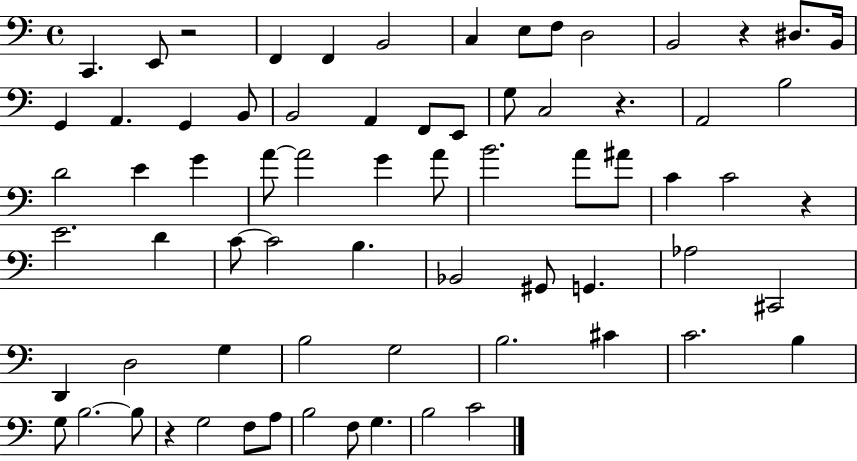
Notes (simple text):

C2/q. E2/e R/h F2/q F2/q B2/h C3/q E3/e F3/e D3/h B2/h R/q D#3/e. B2/s G2/q A2/q. G2/q B2/e B2/h A2/q F2/e E2/e G3/e C3/h R/q. A2/h B3/h D4/h E4/q G4/q A4/e A4/h G4/q A4/e B4/h. A4/e A#4/e C4/q C4/h R/q E4/h. D4/q C4/e C4/h B3/q. Bb2/h G#2/e G2/q. Ab3/h C#2/h D2/q D3/h G3/q B3/h G3/h B3/h. C#4/q C4/h. B3/q G3/e B3/h. B3/e R/q G3/h F3/e A3/e B3/h F3/e G3/q. B3/h C4/h